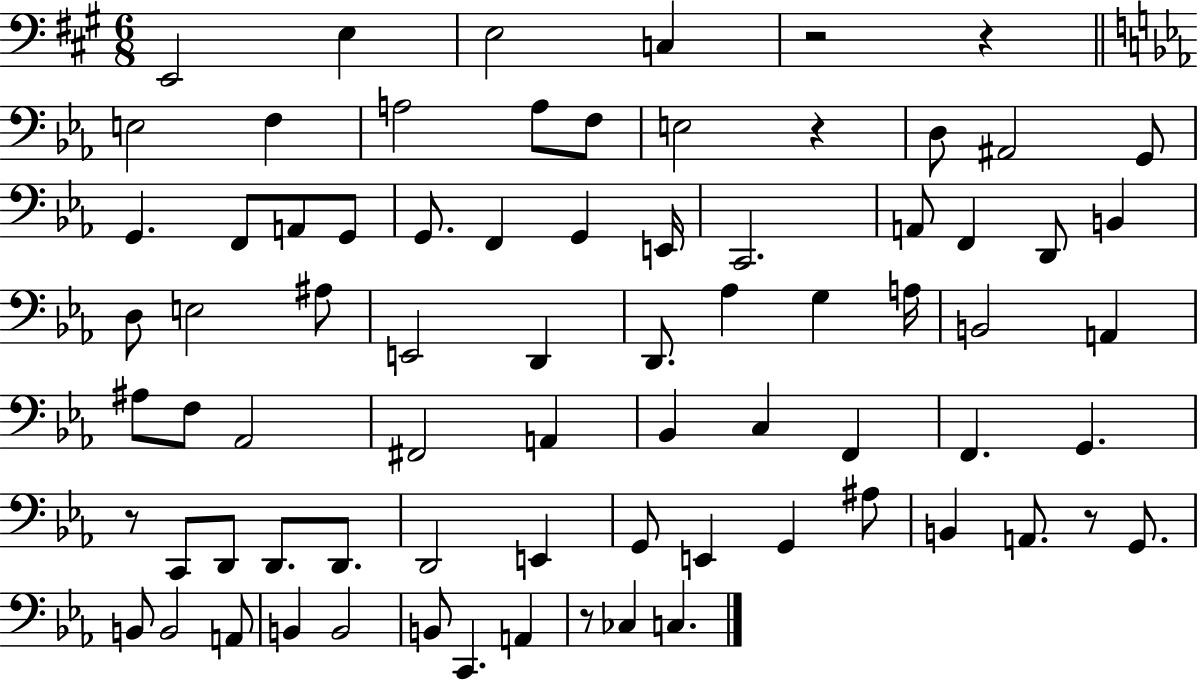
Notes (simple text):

E2/h E3/q E3/h C3/q R/h R/q E3/h F3/q A3/h A3/e F3/e E3/h R/q D3/e A#2/h G2/e G2/q. F2/e A2/e G2/e G2/e. F2/q G2/q E2/s C2/h. A2/e F2/q D2/e B2/q D3/e E3/h A#3/e E2/h D2/q D2/e. Ab3/q G3/q A3/s B2/h A2/q A#3/e F3/e Ab2/h F#2/h A2/q Bb2/q C3/q F2/q F2/q. G2/q. R/e C2/e D2/e D2/e. D2/e. D2/h E2/q G2/e E2/q G2/q A#3/e B2/q A2/e. R/e G2/e. B2/e B2/h A2/e B2/q B2/h B2/e C2/q. A2/q R/e Cb3/q C3/q.